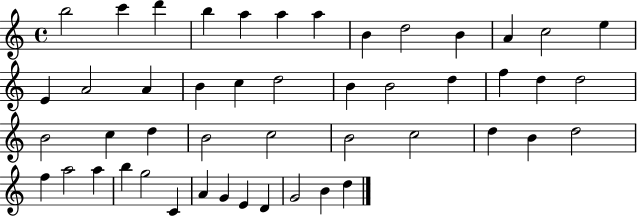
B5/h C6/q D6/q B5/q A5/q A5/q A5/q B4/q D5/h B4/q A4/q C5/h E5/q E4/q A4/h A4/q B4/q C5/q D5/h B4/q B4/h D5/q F5/q D5/q D5/h B4/h C5/q D5/q B4/h C5/h B4/h C5/h D5/q B4/q D5/h F5/q A5/h A5/q B5/q G5/h C4/q A4/q G4/q E4/q D4/q G4/h B4/q D5/q